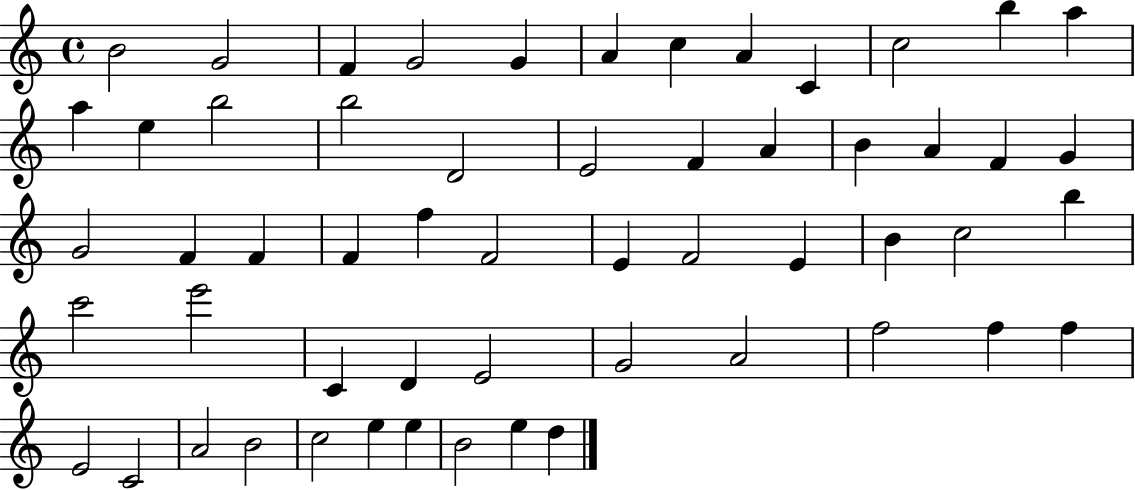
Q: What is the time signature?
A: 4/4